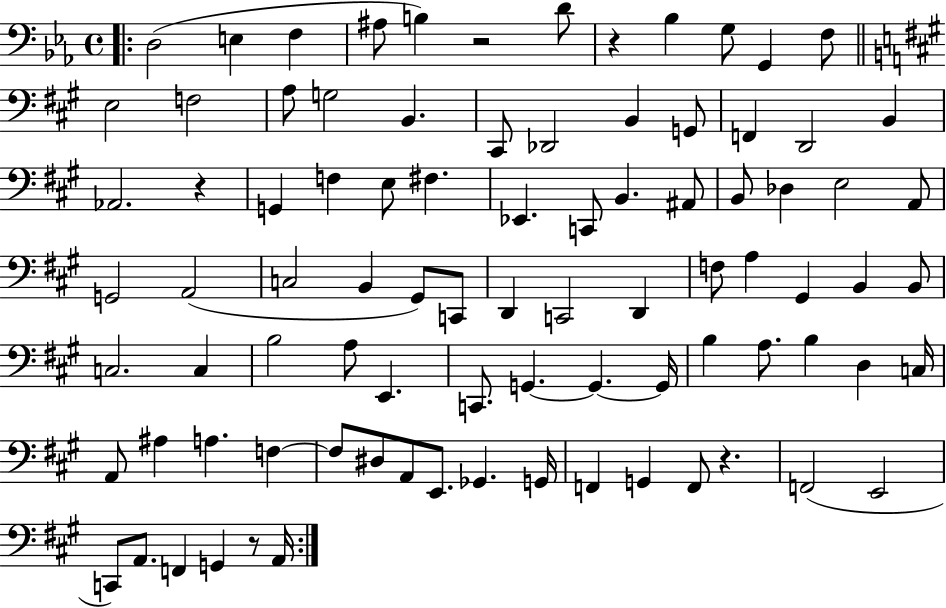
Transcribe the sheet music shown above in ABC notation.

X:1
T:
M:C
L:1/8
K:Eb clef=bass
|: (D,4 =E,2 F,2 | ^A, =B,2) z4 D | z2 B,2 G, G,,2 F, ||
K:A clef=bass
E,4 =F,4 | A, =G,4 B,,3 | C,, _D,,4 B,,2 =G,, | =F,,2 D,,4 B,,2 |
_A,,6 z2 | =G,,2 =F,2 E, ^F,3 | _E,,3 =C,, B,,3 ^A,, | B,, _D,2 E,4 A,, |
=G,,4 (A,,4 | =C,4 B,,2 G,,) =C,, | D,,2 =C,,4 D,,2 | =F, A,2 G,,2 B,,2 B,, |
=C,6 =C,2 | B,4 A, E,,3 | =C,,3/2 =G,,3- =G,,3- =G,,/2 | B,2 A,3/2 B,2 D,2 =C,/2 |
A,, ^A,2 =A,3 =F,2- | =F, ^D, A,, E,,3/2 _G,,3 =G,,/2 | =F,,2 =G,,2 =F,, z3 | (=F,,4 E,,4 |
=C,,) A,,3/2 =F,,2 =G,,2 z A,,/2 :|